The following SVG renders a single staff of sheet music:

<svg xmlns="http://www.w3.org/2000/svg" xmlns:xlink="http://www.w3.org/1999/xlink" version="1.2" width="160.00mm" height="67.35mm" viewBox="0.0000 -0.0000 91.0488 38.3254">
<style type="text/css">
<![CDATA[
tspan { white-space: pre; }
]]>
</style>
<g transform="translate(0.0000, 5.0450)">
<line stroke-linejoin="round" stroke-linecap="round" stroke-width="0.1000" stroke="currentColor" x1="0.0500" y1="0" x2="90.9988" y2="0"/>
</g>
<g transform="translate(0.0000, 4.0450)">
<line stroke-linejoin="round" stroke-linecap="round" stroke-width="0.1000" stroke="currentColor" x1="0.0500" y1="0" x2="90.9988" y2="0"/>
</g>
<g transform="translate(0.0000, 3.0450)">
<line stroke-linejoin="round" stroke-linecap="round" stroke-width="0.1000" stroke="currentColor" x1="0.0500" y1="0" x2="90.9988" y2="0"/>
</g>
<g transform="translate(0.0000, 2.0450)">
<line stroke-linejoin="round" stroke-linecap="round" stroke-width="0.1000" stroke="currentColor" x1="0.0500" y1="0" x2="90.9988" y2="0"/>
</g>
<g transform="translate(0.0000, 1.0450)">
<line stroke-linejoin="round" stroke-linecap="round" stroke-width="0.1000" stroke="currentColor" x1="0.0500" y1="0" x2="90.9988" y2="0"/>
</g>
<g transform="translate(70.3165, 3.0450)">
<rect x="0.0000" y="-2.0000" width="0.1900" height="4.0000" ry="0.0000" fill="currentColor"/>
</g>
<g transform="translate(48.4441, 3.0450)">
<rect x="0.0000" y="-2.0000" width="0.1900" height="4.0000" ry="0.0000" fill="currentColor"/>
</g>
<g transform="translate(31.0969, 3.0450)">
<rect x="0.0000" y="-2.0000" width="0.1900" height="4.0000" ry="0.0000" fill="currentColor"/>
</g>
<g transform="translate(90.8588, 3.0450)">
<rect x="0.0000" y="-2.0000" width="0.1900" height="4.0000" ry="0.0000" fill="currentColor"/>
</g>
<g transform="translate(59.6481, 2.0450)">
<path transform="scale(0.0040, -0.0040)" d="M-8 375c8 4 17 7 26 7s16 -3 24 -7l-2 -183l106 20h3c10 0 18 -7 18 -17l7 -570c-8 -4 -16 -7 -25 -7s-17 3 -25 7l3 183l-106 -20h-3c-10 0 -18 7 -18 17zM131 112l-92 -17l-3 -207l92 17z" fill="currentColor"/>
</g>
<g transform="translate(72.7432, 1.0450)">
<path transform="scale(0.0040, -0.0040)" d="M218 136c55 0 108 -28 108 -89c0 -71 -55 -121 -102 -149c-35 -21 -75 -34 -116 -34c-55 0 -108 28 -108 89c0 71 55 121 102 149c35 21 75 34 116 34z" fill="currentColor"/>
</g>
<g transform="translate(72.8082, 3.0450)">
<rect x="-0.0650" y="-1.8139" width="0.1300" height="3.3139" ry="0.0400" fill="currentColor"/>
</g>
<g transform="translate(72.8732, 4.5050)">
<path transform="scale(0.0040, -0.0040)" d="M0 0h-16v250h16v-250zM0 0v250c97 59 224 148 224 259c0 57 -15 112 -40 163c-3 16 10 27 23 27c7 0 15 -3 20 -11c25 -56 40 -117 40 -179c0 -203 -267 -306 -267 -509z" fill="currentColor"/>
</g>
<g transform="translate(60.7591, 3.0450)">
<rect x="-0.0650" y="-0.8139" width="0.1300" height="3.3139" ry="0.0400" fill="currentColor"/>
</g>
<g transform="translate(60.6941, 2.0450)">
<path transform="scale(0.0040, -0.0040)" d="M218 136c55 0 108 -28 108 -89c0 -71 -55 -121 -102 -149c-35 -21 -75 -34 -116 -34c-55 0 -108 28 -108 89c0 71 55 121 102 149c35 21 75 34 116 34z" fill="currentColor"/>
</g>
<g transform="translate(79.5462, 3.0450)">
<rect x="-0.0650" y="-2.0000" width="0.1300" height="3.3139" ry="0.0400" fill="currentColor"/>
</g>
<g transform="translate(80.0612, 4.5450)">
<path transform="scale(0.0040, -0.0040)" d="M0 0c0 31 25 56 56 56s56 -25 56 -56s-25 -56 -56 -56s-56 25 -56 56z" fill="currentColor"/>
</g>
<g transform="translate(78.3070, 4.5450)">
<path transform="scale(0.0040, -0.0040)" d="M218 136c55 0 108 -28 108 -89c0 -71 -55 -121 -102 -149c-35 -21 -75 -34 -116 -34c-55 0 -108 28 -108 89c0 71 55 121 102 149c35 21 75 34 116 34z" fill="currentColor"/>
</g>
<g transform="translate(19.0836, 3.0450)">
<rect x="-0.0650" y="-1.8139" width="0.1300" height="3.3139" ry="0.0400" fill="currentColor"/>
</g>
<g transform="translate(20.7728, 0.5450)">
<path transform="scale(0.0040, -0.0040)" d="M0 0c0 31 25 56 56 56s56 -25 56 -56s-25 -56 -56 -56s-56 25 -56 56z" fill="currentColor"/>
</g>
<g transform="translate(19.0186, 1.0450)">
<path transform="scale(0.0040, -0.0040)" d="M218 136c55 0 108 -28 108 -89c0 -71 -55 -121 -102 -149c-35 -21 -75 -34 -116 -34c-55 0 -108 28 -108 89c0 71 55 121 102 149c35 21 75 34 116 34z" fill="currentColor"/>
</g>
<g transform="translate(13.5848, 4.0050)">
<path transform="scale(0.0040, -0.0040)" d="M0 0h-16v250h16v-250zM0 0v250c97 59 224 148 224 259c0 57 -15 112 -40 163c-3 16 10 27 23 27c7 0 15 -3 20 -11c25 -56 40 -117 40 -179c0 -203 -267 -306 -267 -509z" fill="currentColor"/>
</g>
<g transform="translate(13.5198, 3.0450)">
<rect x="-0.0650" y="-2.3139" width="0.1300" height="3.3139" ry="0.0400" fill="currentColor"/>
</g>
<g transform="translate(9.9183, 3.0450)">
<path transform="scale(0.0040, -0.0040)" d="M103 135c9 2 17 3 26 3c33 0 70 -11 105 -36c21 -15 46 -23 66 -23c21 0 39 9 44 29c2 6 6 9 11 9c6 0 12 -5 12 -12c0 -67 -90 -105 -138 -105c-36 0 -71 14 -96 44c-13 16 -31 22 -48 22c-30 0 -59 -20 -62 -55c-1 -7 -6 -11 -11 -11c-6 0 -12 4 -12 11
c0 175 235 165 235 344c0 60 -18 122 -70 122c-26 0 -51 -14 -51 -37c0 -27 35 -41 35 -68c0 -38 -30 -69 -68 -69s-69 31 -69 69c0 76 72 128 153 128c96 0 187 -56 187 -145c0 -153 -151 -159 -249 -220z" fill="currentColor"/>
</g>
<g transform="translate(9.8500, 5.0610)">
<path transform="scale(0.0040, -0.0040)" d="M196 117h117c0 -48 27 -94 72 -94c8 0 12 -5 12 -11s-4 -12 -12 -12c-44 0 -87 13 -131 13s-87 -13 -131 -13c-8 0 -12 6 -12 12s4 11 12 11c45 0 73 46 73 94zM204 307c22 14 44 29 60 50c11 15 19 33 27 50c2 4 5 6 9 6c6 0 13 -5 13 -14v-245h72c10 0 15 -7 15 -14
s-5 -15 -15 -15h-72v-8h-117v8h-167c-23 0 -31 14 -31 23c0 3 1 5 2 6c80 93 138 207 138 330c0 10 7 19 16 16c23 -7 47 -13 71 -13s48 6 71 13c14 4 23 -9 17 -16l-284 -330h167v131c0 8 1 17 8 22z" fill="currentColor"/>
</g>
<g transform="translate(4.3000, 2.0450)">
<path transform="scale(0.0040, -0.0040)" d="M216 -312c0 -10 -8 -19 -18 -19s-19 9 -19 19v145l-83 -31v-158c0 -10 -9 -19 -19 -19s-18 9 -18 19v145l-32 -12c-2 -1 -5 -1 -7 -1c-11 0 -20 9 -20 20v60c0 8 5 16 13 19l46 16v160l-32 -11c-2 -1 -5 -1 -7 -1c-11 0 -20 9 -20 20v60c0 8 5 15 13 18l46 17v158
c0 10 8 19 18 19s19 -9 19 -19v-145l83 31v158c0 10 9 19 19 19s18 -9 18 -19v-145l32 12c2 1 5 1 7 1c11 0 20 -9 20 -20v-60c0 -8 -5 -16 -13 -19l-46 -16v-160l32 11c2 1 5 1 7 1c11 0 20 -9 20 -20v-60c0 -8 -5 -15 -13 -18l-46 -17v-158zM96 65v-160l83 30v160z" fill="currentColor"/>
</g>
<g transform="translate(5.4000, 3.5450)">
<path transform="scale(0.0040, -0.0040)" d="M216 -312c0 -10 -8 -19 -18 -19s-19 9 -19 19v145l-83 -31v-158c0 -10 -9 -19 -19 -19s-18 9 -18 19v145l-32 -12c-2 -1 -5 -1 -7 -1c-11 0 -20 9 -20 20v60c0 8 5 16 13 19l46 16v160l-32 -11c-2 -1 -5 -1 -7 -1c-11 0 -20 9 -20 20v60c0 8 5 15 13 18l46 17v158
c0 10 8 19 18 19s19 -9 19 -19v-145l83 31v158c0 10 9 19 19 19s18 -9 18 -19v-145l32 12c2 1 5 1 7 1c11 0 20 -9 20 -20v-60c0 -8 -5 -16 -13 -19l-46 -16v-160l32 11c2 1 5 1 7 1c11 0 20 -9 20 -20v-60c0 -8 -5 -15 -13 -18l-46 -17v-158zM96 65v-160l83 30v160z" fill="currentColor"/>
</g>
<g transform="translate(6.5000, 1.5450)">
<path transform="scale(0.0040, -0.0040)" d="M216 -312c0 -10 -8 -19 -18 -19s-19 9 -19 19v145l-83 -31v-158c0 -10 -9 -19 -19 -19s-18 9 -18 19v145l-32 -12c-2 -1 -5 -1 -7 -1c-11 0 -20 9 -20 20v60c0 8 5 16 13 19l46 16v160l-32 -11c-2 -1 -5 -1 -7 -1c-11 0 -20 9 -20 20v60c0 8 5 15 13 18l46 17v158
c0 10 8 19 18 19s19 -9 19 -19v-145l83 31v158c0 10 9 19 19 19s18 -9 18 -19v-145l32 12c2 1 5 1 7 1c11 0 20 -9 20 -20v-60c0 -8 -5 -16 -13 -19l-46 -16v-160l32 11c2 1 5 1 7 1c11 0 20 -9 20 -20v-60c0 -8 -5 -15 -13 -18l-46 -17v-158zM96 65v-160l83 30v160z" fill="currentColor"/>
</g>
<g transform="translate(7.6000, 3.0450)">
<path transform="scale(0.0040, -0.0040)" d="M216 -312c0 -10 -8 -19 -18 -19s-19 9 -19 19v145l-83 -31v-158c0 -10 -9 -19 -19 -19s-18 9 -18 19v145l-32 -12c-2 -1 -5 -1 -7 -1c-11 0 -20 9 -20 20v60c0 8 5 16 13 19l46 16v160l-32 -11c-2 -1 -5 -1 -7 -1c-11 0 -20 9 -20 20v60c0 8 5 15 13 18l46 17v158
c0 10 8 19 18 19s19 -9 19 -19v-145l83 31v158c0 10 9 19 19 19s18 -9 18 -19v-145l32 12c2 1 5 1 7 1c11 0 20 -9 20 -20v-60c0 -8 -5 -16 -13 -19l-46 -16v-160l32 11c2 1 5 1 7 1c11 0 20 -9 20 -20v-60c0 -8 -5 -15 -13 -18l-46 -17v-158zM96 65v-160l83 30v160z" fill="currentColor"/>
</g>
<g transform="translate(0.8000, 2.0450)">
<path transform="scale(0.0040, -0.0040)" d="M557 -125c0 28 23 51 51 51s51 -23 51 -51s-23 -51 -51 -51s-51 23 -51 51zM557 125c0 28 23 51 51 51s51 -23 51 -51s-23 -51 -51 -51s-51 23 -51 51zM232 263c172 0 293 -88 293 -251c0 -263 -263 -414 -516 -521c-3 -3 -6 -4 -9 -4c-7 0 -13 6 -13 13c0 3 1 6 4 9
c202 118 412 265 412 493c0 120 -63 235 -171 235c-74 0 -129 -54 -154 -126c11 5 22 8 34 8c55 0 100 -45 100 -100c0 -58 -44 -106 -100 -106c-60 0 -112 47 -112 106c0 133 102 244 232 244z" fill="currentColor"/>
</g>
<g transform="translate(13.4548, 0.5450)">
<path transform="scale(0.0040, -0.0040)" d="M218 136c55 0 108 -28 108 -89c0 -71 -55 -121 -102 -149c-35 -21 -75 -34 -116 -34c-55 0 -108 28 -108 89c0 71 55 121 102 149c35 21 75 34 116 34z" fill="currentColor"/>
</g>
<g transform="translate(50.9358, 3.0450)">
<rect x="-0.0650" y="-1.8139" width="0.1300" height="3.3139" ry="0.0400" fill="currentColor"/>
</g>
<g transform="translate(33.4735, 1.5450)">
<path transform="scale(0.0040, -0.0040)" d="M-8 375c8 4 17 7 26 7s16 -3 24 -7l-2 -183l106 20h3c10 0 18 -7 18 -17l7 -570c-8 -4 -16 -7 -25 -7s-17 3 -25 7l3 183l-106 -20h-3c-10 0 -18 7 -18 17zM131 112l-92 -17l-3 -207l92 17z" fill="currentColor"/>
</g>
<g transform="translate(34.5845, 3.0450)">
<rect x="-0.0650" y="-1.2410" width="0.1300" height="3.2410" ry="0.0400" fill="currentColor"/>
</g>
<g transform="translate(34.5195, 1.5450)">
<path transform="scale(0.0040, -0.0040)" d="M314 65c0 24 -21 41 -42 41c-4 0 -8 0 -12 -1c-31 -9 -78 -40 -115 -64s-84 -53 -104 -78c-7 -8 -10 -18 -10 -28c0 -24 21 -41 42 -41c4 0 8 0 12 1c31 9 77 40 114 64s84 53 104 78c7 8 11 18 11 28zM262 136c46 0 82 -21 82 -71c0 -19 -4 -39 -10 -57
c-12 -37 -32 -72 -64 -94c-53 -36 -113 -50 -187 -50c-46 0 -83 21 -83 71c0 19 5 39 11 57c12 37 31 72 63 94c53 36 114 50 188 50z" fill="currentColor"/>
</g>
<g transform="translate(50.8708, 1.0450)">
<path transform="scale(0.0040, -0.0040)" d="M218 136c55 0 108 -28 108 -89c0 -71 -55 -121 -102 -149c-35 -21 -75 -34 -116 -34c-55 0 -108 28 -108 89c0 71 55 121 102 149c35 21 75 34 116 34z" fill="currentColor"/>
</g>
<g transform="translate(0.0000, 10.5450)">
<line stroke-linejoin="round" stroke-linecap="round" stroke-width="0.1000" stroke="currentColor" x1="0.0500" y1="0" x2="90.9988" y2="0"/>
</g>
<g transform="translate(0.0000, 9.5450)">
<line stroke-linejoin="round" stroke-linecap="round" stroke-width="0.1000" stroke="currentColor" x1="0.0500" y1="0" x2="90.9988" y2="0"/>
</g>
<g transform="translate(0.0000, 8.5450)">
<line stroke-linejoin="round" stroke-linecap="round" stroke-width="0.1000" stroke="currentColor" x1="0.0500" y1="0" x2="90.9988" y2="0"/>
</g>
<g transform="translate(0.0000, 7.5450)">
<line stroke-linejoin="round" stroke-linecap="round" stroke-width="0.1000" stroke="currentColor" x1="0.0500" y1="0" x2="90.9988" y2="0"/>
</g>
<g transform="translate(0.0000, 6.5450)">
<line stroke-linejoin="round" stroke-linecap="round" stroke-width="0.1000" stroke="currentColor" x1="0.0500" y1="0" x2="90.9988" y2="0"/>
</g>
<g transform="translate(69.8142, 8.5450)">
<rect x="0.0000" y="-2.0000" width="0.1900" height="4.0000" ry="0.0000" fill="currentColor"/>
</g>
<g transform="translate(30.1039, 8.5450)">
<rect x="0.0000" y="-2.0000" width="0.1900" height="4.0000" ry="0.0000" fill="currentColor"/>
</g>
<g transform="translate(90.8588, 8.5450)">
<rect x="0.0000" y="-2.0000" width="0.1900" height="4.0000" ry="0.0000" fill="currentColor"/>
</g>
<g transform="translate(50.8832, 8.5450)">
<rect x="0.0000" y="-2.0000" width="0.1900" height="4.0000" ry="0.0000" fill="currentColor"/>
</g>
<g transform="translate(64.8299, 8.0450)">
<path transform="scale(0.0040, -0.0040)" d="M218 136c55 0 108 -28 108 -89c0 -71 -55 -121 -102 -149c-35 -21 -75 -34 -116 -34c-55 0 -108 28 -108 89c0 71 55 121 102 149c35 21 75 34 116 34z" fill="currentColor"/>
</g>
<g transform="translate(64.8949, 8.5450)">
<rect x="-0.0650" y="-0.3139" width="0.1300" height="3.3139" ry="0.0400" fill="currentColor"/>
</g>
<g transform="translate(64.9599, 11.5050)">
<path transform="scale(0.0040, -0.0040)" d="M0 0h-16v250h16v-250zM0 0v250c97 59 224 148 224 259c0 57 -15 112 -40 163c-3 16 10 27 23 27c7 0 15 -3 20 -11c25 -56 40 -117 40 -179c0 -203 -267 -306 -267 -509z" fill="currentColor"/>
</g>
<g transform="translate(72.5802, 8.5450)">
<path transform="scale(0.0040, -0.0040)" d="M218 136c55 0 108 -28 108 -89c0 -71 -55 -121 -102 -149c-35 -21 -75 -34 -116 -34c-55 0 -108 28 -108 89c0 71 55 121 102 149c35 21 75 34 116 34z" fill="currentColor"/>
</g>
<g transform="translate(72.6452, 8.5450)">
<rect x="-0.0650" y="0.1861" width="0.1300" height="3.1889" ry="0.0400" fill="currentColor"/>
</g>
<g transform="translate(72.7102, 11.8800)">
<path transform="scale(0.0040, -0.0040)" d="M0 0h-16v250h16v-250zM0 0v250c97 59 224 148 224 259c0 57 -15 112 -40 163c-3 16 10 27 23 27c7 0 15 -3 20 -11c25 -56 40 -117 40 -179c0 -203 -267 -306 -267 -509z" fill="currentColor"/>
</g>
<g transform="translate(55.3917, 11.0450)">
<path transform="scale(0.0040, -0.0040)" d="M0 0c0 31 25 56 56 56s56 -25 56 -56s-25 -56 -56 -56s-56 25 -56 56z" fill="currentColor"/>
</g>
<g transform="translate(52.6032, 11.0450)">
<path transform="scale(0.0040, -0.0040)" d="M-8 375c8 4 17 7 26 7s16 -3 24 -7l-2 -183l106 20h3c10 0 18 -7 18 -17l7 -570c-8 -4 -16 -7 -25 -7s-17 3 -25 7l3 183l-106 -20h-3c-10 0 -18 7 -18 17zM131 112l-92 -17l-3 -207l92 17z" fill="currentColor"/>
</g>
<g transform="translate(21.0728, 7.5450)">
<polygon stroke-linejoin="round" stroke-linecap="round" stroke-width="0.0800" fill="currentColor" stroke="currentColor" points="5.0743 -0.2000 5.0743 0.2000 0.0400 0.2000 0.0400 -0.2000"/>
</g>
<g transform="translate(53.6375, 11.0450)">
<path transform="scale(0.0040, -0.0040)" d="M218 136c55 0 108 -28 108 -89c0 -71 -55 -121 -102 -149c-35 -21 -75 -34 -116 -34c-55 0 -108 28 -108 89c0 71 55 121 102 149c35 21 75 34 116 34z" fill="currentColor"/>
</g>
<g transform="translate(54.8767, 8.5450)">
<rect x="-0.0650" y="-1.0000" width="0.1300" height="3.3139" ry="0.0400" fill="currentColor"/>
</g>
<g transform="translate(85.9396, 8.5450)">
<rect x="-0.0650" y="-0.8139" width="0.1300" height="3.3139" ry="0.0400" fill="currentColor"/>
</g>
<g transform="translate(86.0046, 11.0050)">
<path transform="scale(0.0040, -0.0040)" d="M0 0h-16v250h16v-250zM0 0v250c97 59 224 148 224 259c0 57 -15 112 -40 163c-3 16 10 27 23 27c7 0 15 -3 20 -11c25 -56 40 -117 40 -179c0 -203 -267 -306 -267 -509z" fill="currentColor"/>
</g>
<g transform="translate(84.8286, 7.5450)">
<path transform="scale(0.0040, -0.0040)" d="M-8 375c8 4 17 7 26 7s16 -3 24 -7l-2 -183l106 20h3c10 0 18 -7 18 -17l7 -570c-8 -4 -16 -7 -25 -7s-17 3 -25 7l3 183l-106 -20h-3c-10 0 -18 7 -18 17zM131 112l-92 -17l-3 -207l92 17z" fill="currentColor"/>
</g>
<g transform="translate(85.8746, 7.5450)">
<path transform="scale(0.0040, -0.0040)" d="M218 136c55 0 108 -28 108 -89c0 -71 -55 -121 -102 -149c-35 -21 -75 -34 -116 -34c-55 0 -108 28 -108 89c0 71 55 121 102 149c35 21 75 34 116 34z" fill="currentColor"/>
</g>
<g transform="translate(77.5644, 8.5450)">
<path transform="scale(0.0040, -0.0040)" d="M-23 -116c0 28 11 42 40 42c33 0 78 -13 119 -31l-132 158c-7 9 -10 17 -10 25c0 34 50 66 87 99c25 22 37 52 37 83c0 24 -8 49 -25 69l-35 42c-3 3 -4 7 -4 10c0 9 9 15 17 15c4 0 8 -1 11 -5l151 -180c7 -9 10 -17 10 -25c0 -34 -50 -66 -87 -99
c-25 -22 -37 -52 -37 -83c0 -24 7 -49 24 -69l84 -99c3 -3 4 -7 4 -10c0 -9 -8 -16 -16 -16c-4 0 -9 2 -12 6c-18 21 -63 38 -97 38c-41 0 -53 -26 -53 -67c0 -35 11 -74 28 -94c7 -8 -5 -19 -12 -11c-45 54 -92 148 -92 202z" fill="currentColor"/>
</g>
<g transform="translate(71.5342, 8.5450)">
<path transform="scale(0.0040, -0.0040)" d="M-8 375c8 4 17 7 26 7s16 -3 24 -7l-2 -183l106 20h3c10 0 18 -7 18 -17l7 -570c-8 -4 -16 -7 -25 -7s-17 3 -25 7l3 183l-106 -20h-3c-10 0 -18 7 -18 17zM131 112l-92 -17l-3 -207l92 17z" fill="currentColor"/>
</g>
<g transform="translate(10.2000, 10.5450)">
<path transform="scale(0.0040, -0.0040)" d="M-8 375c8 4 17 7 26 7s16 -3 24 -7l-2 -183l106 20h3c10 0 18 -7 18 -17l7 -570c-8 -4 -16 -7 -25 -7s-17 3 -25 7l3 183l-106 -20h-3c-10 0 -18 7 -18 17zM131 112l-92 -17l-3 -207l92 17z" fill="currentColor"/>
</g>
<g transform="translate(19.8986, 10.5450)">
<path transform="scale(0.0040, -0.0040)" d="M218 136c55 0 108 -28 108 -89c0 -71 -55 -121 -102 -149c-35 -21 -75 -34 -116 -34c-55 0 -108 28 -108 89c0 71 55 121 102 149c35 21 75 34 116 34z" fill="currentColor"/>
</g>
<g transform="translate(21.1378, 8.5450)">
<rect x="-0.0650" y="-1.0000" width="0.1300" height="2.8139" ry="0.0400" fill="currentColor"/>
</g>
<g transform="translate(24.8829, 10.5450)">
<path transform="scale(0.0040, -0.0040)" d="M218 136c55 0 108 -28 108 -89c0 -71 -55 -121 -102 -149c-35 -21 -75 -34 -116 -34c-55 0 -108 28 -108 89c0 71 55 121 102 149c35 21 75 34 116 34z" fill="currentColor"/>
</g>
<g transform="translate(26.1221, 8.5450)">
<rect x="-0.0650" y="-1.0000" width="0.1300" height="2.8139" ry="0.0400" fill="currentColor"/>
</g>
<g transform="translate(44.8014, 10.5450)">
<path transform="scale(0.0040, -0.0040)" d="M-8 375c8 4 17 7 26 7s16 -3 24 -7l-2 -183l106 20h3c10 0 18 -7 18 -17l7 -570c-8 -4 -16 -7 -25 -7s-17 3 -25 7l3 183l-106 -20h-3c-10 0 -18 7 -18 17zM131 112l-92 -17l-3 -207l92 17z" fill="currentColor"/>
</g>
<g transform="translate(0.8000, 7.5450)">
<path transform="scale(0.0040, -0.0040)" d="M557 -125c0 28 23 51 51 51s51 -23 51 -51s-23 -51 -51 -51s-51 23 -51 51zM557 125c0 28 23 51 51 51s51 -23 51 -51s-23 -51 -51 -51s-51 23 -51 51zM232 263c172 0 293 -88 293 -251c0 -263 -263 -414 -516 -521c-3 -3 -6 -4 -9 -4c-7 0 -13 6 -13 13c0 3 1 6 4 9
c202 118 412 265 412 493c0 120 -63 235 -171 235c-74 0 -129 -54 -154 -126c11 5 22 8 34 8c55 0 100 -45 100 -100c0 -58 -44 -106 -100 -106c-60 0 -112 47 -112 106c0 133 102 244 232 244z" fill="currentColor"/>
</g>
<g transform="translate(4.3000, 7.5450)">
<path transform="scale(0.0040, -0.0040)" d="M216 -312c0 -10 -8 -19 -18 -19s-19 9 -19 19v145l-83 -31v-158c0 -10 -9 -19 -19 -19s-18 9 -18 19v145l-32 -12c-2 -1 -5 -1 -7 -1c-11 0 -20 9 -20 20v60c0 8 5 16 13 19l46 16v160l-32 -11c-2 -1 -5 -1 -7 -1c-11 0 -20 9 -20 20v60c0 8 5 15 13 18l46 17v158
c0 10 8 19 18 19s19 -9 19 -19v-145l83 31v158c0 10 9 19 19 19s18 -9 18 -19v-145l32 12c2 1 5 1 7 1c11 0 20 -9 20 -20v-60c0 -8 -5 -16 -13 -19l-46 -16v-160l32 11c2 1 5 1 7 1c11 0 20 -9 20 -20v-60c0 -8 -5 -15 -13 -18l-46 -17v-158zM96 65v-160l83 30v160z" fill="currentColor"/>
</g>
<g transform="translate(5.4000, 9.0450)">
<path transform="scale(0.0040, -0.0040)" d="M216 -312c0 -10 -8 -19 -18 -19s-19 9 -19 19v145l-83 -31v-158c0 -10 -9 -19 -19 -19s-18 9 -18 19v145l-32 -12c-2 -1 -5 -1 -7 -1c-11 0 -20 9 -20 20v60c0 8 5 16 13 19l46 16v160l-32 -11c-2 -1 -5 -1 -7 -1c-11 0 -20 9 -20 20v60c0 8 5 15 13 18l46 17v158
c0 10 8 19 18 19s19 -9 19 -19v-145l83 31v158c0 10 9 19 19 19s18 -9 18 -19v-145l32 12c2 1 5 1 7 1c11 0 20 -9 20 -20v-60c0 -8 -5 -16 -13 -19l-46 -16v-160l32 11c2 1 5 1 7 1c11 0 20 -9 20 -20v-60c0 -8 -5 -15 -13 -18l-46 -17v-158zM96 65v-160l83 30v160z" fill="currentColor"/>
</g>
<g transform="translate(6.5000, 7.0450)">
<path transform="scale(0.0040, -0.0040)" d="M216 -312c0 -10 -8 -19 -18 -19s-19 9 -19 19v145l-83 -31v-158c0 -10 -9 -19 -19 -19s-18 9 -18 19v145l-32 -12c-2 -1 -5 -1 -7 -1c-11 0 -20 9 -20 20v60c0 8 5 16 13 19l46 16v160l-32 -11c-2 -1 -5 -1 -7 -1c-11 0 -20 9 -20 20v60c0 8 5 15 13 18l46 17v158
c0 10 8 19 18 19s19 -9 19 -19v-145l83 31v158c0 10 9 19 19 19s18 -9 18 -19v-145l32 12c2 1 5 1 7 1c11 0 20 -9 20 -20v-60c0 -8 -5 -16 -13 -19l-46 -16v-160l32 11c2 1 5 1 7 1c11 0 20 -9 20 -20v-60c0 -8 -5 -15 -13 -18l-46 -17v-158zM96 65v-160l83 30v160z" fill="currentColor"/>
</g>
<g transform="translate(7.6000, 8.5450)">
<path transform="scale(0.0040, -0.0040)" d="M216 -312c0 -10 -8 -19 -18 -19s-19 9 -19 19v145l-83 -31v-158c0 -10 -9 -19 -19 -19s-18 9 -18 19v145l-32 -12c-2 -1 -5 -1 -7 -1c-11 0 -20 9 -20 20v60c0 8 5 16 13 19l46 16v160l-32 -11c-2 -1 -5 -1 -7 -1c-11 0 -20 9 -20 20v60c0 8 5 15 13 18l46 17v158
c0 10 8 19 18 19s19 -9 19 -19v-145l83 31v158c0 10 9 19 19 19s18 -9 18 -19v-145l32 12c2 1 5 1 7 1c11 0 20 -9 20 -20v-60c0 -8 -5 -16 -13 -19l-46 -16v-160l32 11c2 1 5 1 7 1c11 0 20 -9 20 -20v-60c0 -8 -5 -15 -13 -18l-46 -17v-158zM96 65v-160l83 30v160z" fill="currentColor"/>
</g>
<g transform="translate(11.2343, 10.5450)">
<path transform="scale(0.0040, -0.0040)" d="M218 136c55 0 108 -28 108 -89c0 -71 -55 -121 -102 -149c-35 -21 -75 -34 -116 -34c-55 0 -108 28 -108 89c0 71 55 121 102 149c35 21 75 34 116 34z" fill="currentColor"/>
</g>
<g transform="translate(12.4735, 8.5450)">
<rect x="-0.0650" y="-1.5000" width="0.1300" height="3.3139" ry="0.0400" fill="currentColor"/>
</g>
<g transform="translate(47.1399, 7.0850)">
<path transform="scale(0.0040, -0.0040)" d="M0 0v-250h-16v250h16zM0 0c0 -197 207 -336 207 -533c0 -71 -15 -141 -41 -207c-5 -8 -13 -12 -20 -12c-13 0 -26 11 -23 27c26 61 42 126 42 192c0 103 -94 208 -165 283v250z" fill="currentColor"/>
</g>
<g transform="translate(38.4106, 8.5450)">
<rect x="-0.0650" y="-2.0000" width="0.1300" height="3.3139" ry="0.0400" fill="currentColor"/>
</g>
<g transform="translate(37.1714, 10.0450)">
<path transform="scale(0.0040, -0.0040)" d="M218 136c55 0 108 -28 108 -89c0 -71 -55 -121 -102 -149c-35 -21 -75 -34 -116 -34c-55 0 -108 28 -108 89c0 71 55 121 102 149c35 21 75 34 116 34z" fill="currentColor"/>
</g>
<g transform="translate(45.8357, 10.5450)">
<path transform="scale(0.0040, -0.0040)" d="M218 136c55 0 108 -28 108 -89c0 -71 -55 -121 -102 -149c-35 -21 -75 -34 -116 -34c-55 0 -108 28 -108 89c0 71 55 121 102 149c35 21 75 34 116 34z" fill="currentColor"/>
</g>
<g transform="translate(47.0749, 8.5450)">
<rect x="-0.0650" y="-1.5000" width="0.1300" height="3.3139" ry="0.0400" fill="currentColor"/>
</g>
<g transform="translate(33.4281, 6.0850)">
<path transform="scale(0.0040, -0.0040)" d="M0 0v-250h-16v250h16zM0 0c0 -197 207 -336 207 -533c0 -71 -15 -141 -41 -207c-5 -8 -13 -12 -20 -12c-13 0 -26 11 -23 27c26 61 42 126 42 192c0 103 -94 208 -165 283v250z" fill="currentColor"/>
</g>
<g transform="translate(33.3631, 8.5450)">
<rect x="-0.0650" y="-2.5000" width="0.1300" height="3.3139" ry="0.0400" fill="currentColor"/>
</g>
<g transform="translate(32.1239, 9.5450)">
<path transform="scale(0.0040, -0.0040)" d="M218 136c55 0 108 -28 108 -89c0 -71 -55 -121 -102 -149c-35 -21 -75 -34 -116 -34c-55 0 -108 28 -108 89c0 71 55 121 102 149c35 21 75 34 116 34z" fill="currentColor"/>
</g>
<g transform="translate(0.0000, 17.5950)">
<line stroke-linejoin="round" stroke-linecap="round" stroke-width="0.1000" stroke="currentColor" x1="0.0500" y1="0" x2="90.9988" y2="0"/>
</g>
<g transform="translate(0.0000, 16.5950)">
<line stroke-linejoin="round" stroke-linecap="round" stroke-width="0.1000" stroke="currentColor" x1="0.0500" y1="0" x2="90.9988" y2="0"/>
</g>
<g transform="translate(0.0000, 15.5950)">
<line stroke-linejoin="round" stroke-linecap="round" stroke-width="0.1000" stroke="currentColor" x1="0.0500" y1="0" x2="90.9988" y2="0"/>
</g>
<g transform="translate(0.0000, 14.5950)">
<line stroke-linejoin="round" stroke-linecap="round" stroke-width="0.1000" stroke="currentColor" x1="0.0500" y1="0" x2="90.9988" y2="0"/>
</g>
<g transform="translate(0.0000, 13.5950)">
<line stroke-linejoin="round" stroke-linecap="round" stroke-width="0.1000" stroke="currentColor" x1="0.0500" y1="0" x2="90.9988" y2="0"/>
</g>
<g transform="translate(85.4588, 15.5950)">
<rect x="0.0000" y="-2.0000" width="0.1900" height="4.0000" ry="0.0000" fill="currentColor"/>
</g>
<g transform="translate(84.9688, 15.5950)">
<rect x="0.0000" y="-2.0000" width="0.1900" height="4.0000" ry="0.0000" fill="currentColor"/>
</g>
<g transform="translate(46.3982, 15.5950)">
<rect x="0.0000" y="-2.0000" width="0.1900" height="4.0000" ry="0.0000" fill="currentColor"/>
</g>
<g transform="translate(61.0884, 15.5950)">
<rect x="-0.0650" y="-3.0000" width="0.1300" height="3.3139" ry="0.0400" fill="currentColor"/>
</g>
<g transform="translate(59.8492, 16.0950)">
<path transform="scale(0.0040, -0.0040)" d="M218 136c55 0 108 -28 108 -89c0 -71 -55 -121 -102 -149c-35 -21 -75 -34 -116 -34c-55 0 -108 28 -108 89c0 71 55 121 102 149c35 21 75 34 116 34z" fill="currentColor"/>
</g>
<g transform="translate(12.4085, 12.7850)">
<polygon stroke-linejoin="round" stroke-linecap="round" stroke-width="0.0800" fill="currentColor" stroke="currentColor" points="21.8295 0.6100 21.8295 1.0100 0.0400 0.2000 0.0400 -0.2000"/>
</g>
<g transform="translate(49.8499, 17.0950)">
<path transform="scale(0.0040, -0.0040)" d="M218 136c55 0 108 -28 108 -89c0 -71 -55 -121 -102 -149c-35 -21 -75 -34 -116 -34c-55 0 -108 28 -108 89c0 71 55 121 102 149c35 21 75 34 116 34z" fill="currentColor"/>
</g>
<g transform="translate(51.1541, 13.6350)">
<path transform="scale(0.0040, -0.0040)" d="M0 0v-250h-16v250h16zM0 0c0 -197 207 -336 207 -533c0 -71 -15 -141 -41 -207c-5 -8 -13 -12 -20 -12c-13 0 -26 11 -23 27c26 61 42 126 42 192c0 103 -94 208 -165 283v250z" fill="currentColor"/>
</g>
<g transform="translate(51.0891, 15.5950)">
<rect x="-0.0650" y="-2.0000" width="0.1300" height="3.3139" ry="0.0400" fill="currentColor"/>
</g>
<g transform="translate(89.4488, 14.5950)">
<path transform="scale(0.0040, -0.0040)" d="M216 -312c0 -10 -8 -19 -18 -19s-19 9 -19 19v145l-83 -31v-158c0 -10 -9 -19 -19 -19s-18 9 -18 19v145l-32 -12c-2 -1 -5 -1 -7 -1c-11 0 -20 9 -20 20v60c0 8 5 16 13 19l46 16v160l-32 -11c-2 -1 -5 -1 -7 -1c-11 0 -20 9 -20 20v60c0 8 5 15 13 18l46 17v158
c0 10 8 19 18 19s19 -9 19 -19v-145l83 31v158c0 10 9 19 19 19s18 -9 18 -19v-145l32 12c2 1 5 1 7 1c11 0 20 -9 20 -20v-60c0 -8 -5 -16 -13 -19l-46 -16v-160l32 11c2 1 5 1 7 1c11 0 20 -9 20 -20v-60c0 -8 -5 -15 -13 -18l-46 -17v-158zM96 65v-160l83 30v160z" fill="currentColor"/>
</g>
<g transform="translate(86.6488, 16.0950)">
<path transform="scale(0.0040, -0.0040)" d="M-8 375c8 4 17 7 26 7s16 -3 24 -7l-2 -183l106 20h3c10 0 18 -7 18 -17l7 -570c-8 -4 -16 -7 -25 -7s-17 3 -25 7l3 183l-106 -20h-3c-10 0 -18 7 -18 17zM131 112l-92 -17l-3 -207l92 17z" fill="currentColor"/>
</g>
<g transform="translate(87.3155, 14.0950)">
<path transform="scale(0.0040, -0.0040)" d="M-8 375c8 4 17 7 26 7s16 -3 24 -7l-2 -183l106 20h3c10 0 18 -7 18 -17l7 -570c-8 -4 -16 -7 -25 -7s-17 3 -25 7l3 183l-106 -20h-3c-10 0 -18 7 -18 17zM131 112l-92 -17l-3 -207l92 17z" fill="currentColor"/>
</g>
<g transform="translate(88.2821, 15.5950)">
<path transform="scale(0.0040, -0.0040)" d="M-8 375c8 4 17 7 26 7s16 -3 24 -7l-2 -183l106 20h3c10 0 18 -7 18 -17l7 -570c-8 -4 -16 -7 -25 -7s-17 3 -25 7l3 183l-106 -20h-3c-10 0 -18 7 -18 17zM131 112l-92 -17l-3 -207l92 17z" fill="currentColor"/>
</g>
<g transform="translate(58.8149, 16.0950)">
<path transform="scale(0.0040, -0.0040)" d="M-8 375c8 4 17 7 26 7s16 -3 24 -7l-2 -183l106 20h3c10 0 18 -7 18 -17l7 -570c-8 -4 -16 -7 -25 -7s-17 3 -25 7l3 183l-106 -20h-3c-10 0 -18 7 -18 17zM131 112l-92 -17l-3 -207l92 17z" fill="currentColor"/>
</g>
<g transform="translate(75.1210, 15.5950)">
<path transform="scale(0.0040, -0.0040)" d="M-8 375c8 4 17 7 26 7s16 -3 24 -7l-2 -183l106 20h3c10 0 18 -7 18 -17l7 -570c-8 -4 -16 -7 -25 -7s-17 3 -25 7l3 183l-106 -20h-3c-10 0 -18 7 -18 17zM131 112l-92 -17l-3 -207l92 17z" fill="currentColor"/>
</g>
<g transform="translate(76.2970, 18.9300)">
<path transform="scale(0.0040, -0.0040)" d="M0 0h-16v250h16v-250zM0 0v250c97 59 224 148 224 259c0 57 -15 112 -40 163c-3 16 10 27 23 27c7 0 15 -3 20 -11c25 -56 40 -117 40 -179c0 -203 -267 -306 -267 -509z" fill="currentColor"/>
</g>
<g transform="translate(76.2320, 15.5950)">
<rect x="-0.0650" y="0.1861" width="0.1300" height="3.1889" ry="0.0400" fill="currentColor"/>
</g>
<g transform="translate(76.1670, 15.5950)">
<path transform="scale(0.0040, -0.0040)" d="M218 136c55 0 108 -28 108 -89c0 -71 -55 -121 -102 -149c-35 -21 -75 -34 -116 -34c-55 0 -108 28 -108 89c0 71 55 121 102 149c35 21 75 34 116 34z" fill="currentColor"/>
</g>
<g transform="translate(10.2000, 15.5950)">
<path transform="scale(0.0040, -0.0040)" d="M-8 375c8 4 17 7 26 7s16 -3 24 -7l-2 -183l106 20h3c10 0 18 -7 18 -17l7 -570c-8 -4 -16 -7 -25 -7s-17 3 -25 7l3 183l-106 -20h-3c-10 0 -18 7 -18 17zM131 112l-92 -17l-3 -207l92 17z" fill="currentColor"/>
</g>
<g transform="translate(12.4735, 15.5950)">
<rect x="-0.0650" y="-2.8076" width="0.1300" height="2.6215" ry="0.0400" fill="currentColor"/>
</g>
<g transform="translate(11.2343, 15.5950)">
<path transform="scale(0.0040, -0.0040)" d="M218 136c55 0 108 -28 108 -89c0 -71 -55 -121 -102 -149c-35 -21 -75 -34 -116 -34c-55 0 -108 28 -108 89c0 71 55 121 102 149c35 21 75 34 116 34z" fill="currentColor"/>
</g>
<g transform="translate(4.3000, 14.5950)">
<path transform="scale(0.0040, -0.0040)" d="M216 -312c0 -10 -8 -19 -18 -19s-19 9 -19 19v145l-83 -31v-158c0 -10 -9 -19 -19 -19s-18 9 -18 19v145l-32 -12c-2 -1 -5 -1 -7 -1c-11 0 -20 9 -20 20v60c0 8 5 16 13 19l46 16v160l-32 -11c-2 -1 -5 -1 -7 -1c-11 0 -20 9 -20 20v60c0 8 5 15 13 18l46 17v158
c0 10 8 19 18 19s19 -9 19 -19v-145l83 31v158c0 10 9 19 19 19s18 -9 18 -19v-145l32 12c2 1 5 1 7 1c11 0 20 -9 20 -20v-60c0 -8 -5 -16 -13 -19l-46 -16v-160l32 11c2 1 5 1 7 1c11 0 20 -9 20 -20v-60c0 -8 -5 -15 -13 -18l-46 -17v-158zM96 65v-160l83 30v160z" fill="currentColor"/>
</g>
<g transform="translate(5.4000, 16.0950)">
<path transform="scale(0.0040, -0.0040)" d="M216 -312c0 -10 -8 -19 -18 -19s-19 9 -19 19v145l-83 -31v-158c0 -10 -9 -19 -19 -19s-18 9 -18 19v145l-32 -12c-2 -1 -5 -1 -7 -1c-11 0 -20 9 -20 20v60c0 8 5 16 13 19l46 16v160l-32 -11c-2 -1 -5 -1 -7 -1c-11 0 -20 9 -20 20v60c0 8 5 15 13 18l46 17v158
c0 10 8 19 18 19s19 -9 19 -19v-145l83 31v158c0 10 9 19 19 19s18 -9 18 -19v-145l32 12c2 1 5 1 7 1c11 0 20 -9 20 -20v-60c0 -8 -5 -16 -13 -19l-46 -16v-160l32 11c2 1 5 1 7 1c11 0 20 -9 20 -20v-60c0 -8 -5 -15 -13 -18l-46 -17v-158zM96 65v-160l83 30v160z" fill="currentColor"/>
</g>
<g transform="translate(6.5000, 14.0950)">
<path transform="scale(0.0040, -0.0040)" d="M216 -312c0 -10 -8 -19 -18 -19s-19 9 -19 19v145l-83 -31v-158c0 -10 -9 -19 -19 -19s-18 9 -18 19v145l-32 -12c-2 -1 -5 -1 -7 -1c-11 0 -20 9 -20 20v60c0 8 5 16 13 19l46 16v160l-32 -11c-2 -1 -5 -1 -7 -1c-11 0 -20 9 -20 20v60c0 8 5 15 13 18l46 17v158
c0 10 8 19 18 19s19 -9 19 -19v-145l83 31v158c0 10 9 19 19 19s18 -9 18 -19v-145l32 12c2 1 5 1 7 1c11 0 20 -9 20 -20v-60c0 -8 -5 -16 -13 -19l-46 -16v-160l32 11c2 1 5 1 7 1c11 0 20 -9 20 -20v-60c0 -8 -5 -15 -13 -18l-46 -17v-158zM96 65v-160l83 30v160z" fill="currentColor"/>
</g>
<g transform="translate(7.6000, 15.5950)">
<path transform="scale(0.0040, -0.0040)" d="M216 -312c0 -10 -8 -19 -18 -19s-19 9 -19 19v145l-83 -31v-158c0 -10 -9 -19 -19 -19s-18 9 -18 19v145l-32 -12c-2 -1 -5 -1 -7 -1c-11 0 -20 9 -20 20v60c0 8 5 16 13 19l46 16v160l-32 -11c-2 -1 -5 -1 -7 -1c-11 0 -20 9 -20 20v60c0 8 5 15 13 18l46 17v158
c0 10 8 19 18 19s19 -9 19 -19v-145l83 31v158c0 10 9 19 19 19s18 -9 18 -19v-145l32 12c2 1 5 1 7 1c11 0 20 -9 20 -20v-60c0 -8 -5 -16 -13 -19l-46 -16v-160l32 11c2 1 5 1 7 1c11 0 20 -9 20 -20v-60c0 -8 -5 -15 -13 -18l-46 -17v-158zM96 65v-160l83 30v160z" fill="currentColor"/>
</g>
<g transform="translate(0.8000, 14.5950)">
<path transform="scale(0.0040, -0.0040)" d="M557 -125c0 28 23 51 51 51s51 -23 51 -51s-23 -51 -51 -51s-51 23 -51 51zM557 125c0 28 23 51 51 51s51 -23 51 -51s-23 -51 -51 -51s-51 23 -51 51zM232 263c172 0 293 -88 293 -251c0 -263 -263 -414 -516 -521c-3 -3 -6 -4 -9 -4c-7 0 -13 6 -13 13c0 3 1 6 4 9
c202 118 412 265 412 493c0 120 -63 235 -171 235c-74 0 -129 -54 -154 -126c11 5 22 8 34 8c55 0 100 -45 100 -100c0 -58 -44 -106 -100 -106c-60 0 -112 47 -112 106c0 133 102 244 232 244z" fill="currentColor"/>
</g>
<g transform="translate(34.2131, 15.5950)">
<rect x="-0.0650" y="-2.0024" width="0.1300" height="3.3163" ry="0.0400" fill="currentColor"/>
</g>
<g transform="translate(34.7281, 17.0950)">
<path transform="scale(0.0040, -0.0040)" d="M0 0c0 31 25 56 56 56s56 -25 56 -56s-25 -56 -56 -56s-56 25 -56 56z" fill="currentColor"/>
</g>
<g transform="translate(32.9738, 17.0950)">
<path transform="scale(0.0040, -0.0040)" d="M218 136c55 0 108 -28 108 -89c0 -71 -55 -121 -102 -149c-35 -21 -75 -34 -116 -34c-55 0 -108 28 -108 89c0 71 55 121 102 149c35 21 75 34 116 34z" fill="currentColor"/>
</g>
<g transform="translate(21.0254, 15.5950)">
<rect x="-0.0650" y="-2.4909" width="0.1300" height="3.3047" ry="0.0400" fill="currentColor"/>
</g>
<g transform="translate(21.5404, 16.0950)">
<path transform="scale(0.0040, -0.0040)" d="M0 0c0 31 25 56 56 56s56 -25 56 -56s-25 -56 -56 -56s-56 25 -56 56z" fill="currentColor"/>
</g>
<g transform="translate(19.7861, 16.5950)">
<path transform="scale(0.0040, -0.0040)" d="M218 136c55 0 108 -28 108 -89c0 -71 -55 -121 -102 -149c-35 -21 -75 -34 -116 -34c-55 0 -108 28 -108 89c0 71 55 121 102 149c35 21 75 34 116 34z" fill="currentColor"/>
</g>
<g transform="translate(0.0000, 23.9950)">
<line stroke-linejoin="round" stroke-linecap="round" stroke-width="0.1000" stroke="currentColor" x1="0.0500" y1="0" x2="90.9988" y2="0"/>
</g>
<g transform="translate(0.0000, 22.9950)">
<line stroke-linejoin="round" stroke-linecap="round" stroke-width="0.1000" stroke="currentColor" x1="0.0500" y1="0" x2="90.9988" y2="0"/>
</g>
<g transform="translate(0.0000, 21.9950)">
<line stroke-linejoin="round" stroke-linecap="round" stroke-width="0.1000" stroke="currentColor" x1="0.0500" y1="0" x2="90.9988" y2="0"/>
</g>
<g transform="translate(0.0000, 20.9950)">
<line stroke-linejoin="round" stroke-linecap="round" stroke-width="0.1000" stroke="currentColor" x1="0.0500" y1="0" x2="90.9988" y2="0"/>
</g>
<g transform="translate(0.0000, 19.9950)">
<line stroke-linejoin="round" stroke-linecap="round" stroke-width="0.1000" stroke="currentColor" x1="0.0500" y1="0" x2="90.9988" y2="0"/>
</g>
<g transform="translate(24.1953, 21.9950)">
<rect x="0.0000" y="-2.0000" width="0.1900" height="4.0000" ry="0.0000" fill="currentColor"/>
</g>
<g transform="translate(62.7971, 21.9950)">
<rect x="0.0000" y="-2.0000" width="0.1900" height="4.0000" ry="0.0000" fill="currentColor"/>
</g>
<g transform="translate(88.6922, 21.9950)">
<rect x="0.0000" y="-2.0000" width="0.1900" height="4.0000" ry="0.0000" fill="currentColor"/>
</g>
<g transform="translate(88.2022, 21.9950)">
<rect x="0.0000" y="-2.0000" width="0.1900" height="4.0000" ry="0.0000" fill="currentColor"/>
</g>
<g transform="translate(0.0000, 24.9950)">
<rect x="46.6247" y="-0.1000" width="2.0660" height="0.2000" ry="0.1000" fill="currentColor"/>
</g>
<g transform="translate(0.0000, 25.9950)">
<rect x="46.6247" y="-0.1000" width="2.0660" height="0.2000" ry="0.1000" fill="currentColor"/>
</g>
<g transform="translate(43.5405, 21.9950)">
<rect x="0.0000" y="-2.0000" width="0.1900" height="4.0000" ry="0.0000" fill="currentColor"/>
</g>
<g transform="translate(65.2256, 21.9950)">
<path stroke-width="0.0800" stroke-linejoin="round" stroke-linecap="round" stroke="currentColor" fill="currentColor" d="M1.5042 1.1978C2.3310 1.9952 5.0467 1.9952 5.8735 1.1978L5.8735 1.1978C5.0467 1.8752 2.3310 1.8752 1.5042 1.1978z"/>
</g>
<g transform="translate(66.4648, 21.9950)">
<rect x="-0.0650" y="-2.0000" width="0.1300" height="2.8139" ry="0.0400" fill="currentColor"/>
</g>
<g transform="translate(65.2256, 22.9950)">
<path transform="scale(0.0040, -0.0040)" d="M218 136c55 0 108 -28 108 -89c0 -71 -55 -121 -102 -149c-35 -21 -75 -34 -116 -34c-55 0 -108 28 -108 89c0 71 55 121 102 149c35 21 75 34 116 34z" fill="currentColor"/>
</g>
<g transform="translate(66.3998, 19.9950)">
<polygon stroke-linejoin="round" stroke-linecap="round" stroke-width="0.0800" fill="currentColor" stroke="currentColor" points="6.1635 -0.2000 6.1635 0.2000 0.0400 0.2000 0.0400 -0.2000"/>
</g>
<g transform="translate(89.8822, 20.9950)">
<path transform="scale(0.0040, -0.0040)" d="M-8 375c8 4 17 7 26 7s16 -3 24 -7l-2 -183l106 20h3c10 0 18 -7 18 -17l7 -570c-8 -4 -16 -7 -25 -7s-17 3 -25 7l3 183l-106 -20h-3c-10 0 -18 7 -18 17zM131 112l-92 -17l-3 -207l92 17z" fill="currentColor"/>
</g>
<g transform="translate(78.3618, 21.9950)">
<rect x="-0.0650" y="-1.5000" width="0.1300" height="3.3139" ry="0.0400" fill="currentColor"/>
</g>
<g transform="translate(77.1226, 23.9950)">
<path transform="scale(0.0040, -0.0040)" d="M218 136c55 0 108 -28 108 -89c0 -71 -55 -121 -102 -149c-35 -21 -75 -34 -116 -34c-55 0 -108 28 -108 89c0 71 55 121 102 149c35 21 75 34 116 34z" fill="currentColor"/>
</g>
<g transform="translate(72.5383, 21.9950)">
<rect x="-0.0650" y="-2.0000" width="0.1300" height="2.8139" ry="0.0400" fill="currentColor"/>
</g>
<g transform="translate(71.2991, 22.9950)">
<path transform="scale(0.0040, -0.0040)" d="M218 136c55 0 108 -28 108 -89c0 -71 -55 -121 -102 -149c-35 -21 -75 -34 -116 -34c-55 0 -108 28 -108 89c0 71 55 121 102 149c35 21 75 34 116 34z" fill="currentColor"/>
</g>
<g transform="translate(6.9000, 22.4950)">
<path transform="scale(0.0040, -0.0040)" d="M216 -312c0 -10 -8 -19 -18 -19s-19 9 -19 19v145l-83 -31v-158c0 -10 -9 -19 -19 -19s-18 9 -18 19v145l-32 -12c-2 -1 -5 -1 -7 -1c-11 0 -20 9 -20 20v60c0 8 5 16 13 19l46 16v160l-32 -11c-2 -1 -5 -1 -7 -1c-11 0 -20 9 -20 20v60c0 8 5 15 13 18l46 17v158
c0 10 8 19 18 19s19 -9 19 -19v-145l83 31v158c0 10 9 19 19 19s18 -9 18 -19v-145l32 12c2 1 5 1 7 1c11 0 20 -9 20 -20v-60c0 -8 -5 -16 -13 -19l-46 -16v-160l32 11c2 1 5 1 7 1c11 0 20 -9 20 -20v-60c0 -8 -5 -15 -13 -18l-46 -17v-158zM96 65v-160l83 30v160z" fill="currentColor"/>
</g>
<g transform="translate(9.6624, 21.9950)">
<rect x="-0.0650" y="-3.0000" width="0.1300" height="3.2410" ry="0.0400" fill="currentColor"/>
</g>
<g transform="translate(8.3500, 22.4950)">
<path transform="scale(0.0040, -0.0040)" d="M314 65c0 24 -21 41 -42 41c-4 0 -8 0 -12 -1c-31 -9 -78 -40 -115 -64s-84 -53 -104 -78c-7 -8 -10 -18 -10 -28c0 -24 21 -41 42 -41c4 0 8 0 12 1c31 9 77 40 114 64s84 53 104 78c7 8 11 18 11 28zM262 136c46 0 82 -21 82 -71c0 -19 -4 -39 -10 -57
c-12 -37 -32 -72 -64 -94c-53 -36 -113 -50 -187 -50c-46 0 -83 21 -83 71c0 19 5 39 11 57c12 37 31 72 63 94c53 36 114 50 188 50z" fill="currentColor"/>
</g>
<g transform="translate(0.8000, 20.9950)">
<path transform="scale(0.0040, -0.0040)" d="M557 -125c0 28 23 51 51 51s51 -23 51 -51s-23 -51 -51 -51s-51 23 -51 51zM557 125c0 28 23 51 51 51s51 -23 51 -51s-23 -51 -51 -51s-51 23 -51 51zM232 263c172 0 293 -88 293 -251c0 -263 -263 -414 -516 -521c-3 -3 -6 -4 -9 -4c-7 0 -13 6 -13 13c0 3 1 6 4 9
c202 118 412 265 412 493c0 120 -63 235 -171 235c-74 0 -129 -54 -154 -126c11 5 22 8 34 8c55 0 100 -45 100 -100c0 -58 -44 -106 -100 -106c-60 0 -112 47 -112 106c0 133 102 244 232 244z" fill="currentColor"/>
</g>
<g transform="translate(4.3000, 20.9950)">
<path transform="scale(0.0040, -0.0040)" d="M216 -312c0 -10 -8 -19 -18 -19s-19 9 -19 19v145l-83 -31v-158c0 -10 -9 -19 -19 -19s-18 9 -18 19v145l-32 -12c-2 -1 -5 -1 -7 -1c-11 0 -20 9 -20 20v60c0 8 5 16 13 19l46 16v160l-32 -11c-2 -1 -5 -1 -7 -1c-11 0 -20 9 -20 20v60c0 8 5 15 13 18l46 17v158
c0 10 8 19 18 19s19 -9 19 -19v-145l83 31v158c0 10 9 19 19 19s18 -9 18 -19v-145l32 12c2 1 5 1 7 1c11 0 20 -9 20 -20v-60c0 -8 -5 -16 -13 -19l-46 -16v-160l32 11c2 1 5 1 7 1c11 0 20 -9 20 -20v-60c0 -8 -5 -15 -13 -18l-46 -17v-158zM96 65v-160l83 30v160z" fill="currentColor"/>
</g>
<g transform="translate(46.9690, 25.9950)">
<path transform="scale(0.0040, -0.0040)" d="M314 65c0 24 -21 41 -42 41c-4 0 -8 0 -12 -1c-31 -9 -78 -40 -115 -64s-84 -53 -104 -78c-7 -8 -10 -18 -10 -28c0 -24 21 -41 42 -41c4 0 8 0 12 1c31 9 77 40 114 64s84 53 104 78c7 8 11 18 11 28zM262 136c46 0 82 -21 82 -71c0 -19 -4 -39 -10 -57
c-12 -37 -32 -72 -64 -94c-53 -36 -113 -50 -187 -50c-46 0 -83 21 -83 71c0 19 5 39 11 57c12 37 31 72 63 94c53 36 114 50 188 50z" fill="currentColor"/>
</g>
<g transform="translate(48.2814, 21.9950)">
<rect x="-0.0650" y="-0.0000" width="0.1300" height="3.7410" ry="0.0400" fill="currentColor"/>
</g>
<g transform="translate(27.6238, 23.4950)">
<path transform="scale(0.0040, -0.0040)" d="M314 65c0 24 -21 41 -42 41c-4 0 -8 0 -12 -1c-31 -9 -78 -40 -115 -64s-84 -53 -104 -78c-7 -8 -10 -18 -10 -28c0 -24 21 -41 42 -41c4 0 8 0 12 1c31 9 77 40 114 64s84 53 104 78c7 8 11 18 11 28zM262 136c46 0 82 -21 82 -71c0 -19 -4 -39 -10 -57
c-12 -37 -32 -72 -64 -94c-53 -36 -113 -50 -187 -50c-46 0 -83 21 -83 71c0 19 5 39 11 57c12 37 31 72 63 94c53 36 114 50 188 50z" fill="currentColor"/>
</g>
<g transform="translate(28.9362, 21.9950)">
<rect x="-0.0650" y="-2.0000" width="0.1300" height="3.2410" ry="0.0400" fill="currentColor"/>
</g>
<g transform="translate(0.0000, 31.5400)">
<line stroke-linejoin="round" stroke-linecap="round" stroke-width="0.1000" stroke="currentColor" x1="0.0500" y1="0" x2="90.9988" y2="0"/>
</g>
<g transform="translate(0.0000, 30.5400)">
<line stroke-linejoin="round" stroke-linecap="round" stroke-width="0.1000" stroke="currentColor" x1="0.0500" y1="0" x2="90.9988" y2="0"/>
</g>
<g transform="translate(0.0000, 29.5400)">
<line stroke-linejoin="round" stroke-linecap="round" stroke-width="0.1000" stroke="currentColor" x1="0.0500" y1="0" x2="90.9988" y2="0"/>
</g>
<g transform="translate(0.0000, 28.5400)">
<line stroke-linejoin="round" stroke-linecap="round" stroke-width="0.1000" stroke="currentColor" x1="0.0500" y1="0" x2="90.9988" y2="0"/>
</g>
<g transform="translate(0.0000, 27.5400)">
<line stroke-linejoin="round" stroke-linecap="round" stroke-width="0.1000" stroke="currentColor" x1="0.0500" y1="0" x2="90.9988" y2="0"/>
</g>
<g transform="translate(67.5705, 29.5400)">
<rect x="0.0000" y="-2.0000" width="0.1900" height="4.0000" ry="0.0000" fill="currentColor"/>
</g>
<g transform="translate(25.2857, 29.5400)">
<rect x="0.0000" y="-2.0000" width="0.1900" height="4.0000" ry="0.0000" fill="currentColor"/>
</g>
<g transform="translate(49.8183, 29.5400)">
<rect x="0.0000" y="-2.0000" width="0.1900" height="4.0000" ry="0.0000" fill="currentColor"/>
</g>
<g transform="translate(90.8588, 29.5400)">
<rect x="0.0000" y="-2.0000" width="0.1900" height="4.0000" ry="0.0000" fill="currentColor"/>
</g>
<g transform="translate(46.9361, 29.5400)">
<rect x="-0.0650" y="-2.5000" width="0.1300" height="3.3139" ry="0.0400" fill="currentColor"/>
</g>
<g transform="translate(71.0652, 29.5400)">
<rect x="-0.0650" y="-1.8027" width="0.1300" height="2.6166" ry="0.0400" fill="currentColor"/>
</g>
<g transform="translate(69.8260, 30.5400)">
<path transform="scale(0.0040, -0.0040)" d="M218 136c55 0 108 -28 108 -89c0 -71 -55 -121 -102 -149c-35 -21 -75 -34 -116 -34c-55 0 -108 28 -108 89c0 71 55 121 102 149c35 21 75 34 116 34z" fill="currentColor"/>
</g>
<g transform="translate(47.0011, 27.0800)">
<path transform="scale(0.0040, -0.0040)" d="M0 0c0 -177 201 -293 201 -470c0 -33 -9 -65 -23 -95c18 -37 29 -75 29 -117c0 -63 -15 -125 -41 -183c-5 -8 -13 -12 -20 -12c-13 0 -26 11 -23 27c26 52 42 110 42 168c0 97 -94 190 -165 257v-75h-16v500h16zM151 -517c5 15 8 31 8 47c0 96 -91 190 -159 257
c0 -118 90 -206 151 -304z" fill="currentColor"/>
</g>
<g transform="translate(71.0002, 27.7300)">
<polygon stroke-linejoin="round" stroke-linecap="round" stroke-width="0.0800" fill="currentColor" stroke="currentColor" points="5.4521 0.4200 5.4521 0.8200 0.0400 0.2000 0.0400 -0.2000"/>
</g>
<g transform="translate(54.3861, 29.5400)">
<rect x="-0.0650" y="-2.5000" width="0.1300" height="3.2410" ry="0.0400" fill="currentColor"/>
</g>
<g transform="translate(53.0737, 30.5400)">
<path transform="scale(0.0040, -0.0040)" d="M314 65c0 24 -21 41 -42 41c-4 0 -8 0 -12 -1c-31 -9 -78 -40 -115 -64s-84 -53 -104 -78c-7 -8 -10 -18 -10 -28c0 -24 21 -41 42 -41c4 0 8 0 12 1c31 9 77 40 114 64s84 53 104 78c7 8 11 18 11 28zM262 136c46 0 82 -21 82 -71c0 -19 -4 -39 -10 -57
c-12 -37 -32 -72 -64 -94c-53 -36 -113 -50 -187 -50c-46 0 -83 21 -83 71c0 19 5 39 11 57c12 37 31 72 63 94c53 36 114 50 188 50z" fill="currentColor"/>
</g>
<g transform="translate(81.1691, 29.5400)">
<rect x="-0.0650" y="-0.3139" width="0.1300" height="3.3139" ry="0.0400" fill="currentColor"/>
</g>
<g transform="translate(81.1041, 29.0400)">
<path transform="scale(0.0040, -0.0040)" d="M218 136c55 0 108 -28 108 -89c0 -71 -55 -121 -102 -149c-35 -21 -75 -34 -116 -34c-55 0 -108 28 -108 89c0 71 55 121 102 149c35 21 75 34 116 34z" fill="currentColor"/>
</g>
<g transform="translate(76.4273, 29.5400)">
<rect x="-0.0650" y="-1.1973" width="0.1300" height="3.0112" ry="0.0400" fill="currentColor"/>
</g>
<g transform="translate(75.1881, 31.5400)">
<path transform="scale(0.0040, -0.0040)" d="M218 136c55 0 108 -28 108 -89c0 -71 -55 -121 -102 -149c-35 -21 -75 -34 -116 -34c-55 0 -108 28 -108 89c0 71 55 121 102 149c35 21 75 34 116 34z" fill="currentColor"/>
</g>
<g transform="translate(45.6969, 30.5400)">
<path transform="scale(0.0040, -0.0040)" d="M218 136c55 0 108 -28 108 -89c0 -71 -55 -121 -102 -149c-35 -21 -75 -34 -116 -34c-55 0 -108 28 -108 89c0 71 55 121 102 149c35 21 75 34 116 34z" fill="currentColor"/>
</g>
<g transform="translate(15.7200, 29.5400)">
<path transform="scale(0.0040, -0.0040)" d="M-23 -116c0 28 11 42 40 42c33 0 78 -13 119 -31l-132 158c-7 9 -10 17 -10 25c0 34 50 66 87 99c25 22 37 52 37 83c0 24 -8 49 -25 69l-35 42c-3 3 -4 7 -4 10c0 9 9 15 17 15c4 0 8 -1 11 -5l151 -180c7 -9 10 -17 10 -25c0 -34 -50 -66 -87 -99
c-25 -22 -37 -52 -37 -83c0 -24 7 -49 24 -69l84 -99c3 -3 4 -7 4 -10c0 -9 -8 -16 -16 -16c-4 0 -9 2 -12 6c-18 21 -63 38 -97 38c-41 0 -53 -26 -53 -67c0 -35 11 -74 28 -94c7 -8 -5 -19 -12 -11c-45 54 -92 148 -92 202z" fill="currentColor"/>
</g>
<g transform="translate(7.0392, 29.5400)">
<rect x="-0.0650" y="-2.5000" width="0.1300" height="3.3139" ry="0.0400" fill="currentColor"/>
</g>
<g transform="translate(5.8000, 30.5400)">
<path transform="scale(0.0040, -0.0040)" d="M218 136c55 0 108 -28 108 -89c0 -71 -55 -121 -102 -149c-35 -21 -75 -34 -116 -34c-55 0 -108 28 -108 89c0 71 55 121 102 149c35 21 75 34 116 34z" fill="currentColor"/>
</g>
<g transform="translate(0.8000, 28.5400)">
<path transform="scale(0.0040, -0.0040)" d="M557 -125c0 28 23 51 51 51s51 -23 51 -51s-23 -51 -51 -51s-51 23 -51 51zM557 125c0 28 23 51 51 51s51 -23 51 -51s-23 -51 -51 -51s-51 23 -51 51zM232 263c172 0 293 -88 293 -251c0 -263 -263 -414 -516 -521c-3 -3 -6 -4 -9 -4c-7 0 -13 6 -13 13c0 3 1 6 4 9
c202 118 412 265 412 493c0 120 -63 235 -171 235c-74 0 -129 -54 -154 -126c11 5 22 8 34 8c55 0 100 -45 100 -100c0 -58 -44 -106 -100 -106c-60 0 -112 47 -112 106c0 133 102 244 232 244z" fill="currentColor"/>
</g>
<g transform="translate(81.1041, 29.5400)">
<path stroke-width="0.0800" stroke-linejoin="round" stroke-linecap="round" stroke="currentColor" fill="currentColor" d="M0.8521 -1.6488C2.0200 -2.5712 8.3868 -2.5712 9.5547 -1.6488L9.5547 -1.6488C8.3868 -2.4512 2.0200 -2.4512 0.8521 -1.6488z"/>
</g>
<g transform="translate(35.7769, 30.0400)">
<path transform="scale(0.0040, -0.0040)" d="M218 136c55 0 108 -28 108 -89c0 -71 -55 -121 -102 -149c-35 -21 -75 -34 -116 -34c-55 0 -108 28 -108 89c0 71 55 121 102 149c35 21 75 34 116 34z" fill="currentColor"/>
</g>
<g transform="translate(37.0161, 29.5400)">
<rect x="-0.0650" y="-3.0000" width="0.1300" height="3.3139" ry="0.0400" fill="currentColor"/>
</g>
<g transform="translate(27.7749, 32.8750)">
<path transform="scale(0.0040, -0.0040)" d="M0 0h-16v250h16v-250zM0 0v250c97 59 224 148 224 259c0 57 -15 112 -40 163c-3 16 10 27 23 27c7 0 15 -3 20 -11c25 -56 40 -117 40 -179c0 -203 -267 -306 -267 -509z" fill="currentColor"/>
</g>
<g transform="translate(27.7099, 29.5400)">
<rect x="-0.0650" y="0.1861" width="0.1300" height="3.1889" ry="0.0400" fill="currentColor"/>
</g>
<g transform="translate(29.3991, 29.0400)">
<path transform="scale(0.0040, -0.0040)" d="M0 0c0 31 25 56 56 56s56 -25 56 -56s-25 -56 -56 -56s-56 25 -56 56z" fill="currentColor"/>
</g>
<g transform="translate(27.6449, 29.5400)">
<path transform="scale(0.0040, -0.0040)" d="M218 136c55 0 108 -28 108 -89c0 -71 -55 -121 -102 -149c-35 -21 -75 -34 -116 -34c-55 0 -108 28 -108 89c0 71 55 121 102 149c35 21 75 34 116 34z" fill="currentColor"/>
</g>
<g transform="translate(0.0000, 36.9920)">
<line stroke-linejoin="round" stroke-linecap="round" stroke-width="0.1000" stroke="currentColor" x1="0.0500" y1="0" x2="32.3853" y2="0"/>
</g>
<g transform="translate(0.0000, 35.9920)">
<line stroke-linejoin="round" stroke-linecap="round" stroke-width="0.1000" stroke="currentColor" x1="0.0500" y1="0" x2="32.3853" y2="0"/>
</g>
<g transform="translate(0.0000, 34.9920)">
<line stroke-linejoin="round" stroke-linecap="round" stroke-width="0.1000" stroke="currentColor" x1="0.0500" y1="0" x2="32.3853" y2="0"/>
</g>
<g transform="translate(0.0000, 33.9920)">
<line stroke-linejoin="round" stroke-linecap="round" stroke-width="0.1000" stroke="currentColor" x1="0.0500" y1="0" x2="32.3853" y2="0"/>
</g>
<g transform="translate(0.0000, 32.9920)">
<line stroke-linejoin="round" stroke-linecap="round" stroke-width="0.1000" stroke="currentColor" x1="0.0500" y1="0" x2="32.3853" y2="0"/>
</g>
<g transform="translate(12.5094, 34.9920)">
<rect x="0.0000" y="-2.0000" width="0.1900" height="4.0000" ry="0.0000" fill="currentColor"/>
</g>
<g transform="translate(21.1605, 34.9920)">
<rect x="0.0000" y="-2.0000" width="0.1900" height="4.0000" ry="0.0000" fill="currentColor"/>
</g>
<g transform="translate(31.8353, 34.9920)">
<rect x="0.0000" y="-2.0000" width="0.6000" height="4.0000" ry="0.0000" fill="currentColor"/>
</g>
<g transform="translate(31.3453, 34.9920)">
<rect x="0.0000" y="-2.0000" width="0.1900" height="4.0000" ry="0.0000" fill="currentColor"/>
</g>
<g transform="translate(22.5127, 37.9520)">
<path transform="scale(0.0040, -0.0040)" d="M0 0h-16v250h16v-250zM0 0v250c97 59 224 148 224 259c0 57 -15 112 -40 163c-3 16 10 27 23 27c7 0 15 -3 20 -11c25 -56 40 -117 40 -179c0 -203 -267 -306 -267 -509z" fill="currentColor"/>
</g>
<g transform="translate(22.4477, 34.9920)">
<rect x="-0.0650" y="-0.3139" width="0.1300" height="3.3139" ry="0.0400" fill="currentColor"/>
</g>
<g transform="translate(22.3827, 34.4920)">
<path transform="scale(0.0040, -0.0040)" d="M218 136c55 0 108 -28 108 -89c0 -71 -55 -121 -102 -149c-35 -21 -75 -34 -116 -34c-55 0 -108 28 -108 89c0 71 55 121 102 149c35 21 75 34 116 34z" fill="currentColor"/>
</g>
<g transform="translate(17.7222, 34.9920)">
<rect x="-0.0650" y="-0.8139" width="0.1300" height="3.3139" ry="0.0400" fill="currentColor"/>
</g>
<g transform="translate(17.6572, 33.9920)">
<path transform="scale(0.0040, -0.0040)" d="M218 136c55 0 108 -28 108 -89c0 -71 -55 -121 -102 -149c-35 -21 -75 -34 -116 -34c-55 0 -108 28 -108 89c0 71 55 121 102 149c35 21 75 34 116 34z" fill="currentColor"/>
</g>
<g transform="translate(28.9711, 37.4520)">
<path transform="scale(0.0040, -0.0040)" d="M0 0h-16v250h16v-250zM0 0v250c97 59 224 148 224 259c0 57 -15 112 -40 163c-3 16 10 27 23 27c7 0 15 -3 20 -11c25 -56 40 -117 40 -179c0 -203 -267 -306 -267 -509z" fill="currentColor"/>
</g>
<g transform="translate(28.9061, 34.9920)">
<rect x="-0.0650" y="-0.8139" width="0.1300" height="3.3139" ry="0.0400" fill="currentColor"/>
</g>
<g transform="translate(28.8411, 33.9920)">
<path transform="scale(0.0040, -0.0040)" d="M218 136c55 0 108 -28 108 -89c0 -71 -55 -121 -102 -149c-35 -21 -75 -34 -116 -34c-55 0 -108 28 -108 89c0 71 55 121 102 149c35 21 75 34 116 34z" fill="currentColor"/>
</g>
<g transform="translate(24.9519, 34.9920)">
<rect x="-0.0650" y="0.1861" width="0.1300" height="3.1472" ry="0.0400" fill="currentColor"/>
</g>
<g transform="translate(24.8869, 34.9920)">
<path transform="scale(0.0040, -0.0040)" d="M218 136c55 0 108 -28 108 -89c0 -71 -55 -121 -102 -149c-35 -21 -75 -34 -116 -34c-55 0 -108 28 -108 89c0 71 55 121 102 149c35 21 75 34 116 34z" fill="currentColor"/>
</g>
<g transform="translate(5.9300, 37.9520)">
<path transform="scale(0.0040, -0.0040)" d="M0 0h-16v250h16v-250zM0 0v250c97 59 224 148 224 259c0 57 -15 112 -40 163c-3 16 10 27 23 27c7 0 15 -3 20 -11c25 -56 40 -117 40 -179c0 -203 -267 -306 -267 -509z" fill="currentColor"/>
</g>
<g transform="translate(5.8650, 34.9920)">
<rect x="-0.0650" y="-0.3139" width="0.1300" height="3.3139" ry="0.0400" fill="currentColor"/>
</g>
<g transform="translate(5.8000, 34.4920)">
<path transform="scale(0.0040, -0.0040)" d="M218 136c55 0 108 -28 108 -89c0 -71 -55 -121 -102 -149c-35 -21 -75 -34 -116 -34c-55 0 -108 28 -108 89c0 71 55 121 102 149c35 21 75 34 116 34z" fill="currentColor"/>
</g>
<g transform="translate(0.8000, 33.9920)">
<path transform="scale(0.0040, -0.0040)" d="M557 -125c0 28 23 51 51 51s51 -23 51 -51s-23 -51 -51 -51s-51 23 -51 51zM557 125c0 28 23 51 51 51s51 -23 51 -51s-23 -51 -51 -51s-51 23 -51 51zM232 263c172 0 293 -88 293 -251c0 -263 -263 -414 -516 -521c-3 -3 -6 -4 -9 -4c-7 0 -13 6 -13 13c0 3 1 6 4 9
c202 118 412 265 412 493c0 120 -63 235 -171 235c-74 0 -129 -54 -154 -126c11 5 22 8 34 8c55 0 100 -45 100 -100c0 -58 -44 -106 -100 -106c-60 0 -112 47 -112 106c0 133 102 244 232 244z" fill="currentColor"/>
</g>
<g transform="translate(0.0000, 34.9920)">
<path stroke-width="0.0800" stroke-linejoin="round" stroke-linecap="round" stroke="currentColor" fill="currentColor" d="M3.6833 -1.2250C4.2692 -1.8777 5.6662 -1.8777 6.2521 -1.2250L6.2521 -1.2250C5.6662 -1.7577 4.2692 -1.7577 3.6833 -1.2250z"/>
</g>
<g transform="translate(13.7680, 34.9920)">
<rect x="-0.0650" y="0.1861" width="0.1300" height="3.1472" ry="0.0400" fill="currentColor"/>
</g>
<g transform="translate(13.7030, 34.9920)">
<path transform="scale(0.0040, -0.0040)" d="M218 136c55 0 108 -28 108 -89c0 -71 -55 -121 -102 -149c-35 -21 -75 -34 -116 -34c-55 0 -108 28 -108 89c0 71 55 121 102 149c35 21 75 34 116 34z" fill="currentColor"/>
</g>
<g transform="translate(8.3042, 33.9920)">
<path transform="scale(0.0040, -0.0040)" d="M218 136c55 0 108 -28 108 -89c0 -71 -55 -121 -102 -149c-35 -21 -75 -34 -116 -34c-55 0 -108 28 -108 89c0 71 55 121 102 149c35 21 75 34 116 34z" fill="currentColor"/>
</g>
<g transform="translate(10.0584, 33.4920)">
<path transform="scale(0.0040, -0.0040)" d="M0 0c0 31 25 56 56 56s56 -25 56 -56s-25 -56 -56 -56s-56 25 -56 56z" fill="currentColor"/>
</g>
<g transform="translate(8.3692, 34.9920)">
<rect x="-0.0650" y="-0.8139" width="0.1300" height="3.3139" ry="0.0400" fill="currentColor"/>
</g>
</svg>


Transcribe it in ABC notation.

X:1
T:
M:2/4
L:1/8
K:E clef=bass
B, A,3 | =G,4 | A,2 =F,2 | A, A,,3 |
=G,,2 =G,, =G,, | B,, A,,2 =G,, | =F,,3 E, | =D, z2 =F, |
=D, B,,3/2 A,,3/2 | A,, =C,2 =D, ||
K:Em clef=bass
^C,4 | A,,4 | C,,4 | B,,- B,, G,,2 ||
K:C clef=bass
B,,2 z2 | D,3/2 C,2 B,,/2 | B,,4 | B,, G,, E,2- |
E, F,3 | D,2 F,2 | E, D,2 F, |]